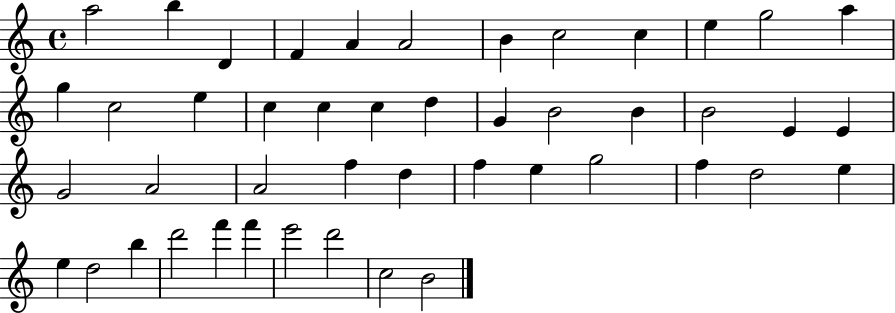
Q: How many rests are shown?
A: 0